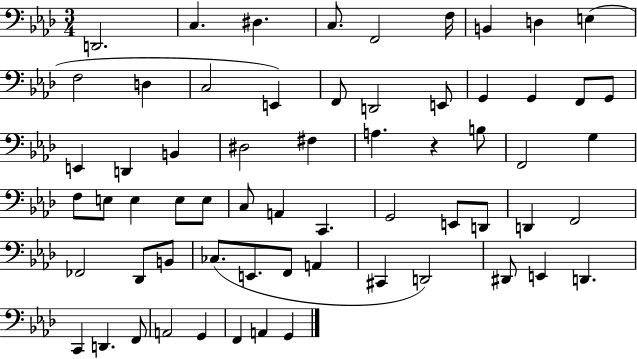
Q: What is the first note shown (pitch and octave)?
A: D2